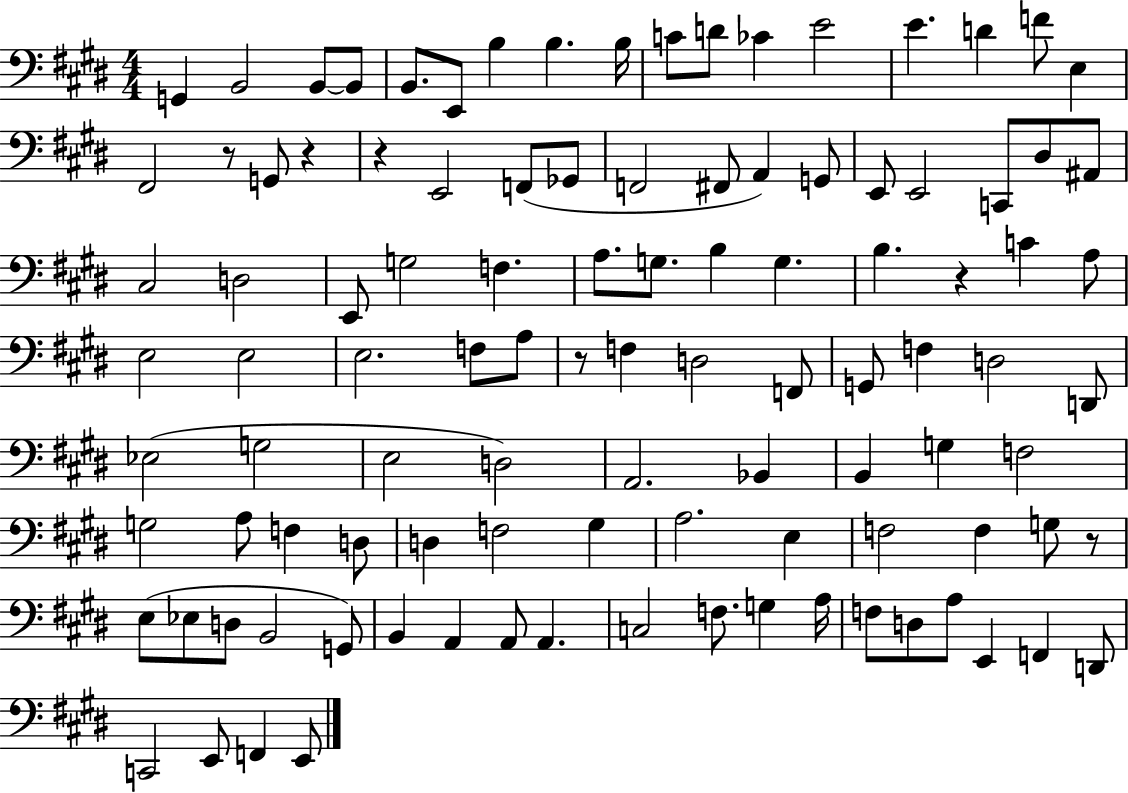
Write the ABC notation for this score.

X:1
T:
M:4/4
L:1/8
K:E clef=bass
=G,,2 B,,4 B,,- B,, | B,,3/2 E,, B,2 B,3 B,/2 | =C =D _C2 E4 | E3 =D2 =F E,2 |
F,,4 z =G,, z2 | z2 E,,4 (=F,, _G,, | =F,,4 ^F,, A,,2) =G,, | E,, E,,4 =C,, D, ^A,, |
C,4 =D,4 | E,, =G,4 =F,3 | A,3/2 =G,3/2 B,2 =G,3 | B,3 z2 =C2 A, |
E,4 E,4 | E,6 =F, A, | z =F,2 =D,4 =F,, | =G,, =F,2 =D,4 =D,, |
(_E,4 =G,4 | E,4 =D,4) | A,,6 _B,,2 | B,,2 =G,2 =F,4 |
=G,4 A, =F,2 =D, | =D,2 =F,4 G,2 | A,6 E,2 | =F,4 =F,2 =G, z |
(E, _E, =D, B,,4 =G,,) | B,,2 A,,2 A,, A,,3 | =C,4 =F,3/2 =G,2 A,/2 | =F, =D, A, E,,2 =F,,2 =D,, |
=C,,4 E,, =F,,2 E,, |]